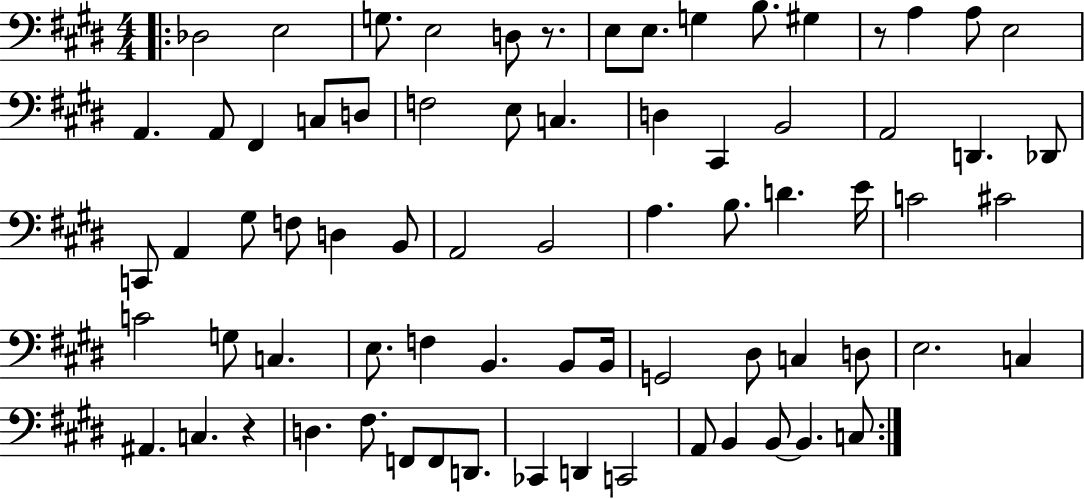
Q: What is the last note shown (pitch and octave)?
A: C3